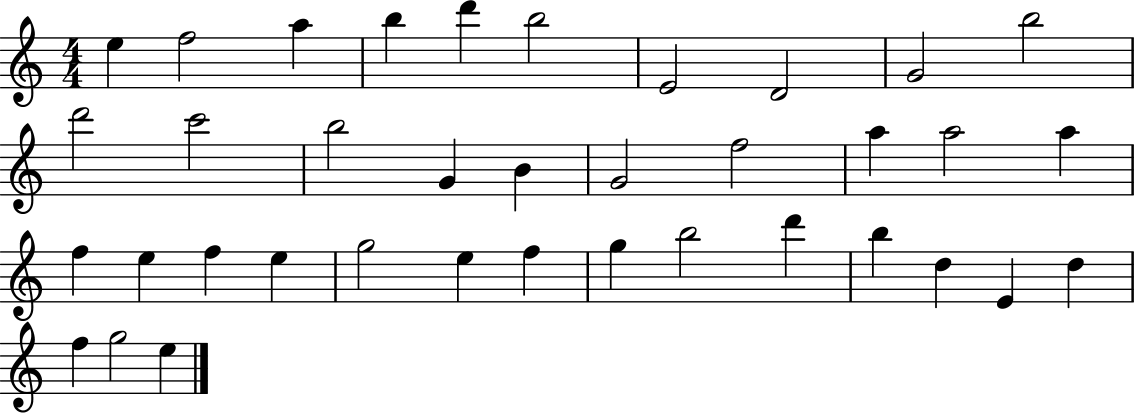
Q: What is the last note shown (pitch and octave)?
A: E5